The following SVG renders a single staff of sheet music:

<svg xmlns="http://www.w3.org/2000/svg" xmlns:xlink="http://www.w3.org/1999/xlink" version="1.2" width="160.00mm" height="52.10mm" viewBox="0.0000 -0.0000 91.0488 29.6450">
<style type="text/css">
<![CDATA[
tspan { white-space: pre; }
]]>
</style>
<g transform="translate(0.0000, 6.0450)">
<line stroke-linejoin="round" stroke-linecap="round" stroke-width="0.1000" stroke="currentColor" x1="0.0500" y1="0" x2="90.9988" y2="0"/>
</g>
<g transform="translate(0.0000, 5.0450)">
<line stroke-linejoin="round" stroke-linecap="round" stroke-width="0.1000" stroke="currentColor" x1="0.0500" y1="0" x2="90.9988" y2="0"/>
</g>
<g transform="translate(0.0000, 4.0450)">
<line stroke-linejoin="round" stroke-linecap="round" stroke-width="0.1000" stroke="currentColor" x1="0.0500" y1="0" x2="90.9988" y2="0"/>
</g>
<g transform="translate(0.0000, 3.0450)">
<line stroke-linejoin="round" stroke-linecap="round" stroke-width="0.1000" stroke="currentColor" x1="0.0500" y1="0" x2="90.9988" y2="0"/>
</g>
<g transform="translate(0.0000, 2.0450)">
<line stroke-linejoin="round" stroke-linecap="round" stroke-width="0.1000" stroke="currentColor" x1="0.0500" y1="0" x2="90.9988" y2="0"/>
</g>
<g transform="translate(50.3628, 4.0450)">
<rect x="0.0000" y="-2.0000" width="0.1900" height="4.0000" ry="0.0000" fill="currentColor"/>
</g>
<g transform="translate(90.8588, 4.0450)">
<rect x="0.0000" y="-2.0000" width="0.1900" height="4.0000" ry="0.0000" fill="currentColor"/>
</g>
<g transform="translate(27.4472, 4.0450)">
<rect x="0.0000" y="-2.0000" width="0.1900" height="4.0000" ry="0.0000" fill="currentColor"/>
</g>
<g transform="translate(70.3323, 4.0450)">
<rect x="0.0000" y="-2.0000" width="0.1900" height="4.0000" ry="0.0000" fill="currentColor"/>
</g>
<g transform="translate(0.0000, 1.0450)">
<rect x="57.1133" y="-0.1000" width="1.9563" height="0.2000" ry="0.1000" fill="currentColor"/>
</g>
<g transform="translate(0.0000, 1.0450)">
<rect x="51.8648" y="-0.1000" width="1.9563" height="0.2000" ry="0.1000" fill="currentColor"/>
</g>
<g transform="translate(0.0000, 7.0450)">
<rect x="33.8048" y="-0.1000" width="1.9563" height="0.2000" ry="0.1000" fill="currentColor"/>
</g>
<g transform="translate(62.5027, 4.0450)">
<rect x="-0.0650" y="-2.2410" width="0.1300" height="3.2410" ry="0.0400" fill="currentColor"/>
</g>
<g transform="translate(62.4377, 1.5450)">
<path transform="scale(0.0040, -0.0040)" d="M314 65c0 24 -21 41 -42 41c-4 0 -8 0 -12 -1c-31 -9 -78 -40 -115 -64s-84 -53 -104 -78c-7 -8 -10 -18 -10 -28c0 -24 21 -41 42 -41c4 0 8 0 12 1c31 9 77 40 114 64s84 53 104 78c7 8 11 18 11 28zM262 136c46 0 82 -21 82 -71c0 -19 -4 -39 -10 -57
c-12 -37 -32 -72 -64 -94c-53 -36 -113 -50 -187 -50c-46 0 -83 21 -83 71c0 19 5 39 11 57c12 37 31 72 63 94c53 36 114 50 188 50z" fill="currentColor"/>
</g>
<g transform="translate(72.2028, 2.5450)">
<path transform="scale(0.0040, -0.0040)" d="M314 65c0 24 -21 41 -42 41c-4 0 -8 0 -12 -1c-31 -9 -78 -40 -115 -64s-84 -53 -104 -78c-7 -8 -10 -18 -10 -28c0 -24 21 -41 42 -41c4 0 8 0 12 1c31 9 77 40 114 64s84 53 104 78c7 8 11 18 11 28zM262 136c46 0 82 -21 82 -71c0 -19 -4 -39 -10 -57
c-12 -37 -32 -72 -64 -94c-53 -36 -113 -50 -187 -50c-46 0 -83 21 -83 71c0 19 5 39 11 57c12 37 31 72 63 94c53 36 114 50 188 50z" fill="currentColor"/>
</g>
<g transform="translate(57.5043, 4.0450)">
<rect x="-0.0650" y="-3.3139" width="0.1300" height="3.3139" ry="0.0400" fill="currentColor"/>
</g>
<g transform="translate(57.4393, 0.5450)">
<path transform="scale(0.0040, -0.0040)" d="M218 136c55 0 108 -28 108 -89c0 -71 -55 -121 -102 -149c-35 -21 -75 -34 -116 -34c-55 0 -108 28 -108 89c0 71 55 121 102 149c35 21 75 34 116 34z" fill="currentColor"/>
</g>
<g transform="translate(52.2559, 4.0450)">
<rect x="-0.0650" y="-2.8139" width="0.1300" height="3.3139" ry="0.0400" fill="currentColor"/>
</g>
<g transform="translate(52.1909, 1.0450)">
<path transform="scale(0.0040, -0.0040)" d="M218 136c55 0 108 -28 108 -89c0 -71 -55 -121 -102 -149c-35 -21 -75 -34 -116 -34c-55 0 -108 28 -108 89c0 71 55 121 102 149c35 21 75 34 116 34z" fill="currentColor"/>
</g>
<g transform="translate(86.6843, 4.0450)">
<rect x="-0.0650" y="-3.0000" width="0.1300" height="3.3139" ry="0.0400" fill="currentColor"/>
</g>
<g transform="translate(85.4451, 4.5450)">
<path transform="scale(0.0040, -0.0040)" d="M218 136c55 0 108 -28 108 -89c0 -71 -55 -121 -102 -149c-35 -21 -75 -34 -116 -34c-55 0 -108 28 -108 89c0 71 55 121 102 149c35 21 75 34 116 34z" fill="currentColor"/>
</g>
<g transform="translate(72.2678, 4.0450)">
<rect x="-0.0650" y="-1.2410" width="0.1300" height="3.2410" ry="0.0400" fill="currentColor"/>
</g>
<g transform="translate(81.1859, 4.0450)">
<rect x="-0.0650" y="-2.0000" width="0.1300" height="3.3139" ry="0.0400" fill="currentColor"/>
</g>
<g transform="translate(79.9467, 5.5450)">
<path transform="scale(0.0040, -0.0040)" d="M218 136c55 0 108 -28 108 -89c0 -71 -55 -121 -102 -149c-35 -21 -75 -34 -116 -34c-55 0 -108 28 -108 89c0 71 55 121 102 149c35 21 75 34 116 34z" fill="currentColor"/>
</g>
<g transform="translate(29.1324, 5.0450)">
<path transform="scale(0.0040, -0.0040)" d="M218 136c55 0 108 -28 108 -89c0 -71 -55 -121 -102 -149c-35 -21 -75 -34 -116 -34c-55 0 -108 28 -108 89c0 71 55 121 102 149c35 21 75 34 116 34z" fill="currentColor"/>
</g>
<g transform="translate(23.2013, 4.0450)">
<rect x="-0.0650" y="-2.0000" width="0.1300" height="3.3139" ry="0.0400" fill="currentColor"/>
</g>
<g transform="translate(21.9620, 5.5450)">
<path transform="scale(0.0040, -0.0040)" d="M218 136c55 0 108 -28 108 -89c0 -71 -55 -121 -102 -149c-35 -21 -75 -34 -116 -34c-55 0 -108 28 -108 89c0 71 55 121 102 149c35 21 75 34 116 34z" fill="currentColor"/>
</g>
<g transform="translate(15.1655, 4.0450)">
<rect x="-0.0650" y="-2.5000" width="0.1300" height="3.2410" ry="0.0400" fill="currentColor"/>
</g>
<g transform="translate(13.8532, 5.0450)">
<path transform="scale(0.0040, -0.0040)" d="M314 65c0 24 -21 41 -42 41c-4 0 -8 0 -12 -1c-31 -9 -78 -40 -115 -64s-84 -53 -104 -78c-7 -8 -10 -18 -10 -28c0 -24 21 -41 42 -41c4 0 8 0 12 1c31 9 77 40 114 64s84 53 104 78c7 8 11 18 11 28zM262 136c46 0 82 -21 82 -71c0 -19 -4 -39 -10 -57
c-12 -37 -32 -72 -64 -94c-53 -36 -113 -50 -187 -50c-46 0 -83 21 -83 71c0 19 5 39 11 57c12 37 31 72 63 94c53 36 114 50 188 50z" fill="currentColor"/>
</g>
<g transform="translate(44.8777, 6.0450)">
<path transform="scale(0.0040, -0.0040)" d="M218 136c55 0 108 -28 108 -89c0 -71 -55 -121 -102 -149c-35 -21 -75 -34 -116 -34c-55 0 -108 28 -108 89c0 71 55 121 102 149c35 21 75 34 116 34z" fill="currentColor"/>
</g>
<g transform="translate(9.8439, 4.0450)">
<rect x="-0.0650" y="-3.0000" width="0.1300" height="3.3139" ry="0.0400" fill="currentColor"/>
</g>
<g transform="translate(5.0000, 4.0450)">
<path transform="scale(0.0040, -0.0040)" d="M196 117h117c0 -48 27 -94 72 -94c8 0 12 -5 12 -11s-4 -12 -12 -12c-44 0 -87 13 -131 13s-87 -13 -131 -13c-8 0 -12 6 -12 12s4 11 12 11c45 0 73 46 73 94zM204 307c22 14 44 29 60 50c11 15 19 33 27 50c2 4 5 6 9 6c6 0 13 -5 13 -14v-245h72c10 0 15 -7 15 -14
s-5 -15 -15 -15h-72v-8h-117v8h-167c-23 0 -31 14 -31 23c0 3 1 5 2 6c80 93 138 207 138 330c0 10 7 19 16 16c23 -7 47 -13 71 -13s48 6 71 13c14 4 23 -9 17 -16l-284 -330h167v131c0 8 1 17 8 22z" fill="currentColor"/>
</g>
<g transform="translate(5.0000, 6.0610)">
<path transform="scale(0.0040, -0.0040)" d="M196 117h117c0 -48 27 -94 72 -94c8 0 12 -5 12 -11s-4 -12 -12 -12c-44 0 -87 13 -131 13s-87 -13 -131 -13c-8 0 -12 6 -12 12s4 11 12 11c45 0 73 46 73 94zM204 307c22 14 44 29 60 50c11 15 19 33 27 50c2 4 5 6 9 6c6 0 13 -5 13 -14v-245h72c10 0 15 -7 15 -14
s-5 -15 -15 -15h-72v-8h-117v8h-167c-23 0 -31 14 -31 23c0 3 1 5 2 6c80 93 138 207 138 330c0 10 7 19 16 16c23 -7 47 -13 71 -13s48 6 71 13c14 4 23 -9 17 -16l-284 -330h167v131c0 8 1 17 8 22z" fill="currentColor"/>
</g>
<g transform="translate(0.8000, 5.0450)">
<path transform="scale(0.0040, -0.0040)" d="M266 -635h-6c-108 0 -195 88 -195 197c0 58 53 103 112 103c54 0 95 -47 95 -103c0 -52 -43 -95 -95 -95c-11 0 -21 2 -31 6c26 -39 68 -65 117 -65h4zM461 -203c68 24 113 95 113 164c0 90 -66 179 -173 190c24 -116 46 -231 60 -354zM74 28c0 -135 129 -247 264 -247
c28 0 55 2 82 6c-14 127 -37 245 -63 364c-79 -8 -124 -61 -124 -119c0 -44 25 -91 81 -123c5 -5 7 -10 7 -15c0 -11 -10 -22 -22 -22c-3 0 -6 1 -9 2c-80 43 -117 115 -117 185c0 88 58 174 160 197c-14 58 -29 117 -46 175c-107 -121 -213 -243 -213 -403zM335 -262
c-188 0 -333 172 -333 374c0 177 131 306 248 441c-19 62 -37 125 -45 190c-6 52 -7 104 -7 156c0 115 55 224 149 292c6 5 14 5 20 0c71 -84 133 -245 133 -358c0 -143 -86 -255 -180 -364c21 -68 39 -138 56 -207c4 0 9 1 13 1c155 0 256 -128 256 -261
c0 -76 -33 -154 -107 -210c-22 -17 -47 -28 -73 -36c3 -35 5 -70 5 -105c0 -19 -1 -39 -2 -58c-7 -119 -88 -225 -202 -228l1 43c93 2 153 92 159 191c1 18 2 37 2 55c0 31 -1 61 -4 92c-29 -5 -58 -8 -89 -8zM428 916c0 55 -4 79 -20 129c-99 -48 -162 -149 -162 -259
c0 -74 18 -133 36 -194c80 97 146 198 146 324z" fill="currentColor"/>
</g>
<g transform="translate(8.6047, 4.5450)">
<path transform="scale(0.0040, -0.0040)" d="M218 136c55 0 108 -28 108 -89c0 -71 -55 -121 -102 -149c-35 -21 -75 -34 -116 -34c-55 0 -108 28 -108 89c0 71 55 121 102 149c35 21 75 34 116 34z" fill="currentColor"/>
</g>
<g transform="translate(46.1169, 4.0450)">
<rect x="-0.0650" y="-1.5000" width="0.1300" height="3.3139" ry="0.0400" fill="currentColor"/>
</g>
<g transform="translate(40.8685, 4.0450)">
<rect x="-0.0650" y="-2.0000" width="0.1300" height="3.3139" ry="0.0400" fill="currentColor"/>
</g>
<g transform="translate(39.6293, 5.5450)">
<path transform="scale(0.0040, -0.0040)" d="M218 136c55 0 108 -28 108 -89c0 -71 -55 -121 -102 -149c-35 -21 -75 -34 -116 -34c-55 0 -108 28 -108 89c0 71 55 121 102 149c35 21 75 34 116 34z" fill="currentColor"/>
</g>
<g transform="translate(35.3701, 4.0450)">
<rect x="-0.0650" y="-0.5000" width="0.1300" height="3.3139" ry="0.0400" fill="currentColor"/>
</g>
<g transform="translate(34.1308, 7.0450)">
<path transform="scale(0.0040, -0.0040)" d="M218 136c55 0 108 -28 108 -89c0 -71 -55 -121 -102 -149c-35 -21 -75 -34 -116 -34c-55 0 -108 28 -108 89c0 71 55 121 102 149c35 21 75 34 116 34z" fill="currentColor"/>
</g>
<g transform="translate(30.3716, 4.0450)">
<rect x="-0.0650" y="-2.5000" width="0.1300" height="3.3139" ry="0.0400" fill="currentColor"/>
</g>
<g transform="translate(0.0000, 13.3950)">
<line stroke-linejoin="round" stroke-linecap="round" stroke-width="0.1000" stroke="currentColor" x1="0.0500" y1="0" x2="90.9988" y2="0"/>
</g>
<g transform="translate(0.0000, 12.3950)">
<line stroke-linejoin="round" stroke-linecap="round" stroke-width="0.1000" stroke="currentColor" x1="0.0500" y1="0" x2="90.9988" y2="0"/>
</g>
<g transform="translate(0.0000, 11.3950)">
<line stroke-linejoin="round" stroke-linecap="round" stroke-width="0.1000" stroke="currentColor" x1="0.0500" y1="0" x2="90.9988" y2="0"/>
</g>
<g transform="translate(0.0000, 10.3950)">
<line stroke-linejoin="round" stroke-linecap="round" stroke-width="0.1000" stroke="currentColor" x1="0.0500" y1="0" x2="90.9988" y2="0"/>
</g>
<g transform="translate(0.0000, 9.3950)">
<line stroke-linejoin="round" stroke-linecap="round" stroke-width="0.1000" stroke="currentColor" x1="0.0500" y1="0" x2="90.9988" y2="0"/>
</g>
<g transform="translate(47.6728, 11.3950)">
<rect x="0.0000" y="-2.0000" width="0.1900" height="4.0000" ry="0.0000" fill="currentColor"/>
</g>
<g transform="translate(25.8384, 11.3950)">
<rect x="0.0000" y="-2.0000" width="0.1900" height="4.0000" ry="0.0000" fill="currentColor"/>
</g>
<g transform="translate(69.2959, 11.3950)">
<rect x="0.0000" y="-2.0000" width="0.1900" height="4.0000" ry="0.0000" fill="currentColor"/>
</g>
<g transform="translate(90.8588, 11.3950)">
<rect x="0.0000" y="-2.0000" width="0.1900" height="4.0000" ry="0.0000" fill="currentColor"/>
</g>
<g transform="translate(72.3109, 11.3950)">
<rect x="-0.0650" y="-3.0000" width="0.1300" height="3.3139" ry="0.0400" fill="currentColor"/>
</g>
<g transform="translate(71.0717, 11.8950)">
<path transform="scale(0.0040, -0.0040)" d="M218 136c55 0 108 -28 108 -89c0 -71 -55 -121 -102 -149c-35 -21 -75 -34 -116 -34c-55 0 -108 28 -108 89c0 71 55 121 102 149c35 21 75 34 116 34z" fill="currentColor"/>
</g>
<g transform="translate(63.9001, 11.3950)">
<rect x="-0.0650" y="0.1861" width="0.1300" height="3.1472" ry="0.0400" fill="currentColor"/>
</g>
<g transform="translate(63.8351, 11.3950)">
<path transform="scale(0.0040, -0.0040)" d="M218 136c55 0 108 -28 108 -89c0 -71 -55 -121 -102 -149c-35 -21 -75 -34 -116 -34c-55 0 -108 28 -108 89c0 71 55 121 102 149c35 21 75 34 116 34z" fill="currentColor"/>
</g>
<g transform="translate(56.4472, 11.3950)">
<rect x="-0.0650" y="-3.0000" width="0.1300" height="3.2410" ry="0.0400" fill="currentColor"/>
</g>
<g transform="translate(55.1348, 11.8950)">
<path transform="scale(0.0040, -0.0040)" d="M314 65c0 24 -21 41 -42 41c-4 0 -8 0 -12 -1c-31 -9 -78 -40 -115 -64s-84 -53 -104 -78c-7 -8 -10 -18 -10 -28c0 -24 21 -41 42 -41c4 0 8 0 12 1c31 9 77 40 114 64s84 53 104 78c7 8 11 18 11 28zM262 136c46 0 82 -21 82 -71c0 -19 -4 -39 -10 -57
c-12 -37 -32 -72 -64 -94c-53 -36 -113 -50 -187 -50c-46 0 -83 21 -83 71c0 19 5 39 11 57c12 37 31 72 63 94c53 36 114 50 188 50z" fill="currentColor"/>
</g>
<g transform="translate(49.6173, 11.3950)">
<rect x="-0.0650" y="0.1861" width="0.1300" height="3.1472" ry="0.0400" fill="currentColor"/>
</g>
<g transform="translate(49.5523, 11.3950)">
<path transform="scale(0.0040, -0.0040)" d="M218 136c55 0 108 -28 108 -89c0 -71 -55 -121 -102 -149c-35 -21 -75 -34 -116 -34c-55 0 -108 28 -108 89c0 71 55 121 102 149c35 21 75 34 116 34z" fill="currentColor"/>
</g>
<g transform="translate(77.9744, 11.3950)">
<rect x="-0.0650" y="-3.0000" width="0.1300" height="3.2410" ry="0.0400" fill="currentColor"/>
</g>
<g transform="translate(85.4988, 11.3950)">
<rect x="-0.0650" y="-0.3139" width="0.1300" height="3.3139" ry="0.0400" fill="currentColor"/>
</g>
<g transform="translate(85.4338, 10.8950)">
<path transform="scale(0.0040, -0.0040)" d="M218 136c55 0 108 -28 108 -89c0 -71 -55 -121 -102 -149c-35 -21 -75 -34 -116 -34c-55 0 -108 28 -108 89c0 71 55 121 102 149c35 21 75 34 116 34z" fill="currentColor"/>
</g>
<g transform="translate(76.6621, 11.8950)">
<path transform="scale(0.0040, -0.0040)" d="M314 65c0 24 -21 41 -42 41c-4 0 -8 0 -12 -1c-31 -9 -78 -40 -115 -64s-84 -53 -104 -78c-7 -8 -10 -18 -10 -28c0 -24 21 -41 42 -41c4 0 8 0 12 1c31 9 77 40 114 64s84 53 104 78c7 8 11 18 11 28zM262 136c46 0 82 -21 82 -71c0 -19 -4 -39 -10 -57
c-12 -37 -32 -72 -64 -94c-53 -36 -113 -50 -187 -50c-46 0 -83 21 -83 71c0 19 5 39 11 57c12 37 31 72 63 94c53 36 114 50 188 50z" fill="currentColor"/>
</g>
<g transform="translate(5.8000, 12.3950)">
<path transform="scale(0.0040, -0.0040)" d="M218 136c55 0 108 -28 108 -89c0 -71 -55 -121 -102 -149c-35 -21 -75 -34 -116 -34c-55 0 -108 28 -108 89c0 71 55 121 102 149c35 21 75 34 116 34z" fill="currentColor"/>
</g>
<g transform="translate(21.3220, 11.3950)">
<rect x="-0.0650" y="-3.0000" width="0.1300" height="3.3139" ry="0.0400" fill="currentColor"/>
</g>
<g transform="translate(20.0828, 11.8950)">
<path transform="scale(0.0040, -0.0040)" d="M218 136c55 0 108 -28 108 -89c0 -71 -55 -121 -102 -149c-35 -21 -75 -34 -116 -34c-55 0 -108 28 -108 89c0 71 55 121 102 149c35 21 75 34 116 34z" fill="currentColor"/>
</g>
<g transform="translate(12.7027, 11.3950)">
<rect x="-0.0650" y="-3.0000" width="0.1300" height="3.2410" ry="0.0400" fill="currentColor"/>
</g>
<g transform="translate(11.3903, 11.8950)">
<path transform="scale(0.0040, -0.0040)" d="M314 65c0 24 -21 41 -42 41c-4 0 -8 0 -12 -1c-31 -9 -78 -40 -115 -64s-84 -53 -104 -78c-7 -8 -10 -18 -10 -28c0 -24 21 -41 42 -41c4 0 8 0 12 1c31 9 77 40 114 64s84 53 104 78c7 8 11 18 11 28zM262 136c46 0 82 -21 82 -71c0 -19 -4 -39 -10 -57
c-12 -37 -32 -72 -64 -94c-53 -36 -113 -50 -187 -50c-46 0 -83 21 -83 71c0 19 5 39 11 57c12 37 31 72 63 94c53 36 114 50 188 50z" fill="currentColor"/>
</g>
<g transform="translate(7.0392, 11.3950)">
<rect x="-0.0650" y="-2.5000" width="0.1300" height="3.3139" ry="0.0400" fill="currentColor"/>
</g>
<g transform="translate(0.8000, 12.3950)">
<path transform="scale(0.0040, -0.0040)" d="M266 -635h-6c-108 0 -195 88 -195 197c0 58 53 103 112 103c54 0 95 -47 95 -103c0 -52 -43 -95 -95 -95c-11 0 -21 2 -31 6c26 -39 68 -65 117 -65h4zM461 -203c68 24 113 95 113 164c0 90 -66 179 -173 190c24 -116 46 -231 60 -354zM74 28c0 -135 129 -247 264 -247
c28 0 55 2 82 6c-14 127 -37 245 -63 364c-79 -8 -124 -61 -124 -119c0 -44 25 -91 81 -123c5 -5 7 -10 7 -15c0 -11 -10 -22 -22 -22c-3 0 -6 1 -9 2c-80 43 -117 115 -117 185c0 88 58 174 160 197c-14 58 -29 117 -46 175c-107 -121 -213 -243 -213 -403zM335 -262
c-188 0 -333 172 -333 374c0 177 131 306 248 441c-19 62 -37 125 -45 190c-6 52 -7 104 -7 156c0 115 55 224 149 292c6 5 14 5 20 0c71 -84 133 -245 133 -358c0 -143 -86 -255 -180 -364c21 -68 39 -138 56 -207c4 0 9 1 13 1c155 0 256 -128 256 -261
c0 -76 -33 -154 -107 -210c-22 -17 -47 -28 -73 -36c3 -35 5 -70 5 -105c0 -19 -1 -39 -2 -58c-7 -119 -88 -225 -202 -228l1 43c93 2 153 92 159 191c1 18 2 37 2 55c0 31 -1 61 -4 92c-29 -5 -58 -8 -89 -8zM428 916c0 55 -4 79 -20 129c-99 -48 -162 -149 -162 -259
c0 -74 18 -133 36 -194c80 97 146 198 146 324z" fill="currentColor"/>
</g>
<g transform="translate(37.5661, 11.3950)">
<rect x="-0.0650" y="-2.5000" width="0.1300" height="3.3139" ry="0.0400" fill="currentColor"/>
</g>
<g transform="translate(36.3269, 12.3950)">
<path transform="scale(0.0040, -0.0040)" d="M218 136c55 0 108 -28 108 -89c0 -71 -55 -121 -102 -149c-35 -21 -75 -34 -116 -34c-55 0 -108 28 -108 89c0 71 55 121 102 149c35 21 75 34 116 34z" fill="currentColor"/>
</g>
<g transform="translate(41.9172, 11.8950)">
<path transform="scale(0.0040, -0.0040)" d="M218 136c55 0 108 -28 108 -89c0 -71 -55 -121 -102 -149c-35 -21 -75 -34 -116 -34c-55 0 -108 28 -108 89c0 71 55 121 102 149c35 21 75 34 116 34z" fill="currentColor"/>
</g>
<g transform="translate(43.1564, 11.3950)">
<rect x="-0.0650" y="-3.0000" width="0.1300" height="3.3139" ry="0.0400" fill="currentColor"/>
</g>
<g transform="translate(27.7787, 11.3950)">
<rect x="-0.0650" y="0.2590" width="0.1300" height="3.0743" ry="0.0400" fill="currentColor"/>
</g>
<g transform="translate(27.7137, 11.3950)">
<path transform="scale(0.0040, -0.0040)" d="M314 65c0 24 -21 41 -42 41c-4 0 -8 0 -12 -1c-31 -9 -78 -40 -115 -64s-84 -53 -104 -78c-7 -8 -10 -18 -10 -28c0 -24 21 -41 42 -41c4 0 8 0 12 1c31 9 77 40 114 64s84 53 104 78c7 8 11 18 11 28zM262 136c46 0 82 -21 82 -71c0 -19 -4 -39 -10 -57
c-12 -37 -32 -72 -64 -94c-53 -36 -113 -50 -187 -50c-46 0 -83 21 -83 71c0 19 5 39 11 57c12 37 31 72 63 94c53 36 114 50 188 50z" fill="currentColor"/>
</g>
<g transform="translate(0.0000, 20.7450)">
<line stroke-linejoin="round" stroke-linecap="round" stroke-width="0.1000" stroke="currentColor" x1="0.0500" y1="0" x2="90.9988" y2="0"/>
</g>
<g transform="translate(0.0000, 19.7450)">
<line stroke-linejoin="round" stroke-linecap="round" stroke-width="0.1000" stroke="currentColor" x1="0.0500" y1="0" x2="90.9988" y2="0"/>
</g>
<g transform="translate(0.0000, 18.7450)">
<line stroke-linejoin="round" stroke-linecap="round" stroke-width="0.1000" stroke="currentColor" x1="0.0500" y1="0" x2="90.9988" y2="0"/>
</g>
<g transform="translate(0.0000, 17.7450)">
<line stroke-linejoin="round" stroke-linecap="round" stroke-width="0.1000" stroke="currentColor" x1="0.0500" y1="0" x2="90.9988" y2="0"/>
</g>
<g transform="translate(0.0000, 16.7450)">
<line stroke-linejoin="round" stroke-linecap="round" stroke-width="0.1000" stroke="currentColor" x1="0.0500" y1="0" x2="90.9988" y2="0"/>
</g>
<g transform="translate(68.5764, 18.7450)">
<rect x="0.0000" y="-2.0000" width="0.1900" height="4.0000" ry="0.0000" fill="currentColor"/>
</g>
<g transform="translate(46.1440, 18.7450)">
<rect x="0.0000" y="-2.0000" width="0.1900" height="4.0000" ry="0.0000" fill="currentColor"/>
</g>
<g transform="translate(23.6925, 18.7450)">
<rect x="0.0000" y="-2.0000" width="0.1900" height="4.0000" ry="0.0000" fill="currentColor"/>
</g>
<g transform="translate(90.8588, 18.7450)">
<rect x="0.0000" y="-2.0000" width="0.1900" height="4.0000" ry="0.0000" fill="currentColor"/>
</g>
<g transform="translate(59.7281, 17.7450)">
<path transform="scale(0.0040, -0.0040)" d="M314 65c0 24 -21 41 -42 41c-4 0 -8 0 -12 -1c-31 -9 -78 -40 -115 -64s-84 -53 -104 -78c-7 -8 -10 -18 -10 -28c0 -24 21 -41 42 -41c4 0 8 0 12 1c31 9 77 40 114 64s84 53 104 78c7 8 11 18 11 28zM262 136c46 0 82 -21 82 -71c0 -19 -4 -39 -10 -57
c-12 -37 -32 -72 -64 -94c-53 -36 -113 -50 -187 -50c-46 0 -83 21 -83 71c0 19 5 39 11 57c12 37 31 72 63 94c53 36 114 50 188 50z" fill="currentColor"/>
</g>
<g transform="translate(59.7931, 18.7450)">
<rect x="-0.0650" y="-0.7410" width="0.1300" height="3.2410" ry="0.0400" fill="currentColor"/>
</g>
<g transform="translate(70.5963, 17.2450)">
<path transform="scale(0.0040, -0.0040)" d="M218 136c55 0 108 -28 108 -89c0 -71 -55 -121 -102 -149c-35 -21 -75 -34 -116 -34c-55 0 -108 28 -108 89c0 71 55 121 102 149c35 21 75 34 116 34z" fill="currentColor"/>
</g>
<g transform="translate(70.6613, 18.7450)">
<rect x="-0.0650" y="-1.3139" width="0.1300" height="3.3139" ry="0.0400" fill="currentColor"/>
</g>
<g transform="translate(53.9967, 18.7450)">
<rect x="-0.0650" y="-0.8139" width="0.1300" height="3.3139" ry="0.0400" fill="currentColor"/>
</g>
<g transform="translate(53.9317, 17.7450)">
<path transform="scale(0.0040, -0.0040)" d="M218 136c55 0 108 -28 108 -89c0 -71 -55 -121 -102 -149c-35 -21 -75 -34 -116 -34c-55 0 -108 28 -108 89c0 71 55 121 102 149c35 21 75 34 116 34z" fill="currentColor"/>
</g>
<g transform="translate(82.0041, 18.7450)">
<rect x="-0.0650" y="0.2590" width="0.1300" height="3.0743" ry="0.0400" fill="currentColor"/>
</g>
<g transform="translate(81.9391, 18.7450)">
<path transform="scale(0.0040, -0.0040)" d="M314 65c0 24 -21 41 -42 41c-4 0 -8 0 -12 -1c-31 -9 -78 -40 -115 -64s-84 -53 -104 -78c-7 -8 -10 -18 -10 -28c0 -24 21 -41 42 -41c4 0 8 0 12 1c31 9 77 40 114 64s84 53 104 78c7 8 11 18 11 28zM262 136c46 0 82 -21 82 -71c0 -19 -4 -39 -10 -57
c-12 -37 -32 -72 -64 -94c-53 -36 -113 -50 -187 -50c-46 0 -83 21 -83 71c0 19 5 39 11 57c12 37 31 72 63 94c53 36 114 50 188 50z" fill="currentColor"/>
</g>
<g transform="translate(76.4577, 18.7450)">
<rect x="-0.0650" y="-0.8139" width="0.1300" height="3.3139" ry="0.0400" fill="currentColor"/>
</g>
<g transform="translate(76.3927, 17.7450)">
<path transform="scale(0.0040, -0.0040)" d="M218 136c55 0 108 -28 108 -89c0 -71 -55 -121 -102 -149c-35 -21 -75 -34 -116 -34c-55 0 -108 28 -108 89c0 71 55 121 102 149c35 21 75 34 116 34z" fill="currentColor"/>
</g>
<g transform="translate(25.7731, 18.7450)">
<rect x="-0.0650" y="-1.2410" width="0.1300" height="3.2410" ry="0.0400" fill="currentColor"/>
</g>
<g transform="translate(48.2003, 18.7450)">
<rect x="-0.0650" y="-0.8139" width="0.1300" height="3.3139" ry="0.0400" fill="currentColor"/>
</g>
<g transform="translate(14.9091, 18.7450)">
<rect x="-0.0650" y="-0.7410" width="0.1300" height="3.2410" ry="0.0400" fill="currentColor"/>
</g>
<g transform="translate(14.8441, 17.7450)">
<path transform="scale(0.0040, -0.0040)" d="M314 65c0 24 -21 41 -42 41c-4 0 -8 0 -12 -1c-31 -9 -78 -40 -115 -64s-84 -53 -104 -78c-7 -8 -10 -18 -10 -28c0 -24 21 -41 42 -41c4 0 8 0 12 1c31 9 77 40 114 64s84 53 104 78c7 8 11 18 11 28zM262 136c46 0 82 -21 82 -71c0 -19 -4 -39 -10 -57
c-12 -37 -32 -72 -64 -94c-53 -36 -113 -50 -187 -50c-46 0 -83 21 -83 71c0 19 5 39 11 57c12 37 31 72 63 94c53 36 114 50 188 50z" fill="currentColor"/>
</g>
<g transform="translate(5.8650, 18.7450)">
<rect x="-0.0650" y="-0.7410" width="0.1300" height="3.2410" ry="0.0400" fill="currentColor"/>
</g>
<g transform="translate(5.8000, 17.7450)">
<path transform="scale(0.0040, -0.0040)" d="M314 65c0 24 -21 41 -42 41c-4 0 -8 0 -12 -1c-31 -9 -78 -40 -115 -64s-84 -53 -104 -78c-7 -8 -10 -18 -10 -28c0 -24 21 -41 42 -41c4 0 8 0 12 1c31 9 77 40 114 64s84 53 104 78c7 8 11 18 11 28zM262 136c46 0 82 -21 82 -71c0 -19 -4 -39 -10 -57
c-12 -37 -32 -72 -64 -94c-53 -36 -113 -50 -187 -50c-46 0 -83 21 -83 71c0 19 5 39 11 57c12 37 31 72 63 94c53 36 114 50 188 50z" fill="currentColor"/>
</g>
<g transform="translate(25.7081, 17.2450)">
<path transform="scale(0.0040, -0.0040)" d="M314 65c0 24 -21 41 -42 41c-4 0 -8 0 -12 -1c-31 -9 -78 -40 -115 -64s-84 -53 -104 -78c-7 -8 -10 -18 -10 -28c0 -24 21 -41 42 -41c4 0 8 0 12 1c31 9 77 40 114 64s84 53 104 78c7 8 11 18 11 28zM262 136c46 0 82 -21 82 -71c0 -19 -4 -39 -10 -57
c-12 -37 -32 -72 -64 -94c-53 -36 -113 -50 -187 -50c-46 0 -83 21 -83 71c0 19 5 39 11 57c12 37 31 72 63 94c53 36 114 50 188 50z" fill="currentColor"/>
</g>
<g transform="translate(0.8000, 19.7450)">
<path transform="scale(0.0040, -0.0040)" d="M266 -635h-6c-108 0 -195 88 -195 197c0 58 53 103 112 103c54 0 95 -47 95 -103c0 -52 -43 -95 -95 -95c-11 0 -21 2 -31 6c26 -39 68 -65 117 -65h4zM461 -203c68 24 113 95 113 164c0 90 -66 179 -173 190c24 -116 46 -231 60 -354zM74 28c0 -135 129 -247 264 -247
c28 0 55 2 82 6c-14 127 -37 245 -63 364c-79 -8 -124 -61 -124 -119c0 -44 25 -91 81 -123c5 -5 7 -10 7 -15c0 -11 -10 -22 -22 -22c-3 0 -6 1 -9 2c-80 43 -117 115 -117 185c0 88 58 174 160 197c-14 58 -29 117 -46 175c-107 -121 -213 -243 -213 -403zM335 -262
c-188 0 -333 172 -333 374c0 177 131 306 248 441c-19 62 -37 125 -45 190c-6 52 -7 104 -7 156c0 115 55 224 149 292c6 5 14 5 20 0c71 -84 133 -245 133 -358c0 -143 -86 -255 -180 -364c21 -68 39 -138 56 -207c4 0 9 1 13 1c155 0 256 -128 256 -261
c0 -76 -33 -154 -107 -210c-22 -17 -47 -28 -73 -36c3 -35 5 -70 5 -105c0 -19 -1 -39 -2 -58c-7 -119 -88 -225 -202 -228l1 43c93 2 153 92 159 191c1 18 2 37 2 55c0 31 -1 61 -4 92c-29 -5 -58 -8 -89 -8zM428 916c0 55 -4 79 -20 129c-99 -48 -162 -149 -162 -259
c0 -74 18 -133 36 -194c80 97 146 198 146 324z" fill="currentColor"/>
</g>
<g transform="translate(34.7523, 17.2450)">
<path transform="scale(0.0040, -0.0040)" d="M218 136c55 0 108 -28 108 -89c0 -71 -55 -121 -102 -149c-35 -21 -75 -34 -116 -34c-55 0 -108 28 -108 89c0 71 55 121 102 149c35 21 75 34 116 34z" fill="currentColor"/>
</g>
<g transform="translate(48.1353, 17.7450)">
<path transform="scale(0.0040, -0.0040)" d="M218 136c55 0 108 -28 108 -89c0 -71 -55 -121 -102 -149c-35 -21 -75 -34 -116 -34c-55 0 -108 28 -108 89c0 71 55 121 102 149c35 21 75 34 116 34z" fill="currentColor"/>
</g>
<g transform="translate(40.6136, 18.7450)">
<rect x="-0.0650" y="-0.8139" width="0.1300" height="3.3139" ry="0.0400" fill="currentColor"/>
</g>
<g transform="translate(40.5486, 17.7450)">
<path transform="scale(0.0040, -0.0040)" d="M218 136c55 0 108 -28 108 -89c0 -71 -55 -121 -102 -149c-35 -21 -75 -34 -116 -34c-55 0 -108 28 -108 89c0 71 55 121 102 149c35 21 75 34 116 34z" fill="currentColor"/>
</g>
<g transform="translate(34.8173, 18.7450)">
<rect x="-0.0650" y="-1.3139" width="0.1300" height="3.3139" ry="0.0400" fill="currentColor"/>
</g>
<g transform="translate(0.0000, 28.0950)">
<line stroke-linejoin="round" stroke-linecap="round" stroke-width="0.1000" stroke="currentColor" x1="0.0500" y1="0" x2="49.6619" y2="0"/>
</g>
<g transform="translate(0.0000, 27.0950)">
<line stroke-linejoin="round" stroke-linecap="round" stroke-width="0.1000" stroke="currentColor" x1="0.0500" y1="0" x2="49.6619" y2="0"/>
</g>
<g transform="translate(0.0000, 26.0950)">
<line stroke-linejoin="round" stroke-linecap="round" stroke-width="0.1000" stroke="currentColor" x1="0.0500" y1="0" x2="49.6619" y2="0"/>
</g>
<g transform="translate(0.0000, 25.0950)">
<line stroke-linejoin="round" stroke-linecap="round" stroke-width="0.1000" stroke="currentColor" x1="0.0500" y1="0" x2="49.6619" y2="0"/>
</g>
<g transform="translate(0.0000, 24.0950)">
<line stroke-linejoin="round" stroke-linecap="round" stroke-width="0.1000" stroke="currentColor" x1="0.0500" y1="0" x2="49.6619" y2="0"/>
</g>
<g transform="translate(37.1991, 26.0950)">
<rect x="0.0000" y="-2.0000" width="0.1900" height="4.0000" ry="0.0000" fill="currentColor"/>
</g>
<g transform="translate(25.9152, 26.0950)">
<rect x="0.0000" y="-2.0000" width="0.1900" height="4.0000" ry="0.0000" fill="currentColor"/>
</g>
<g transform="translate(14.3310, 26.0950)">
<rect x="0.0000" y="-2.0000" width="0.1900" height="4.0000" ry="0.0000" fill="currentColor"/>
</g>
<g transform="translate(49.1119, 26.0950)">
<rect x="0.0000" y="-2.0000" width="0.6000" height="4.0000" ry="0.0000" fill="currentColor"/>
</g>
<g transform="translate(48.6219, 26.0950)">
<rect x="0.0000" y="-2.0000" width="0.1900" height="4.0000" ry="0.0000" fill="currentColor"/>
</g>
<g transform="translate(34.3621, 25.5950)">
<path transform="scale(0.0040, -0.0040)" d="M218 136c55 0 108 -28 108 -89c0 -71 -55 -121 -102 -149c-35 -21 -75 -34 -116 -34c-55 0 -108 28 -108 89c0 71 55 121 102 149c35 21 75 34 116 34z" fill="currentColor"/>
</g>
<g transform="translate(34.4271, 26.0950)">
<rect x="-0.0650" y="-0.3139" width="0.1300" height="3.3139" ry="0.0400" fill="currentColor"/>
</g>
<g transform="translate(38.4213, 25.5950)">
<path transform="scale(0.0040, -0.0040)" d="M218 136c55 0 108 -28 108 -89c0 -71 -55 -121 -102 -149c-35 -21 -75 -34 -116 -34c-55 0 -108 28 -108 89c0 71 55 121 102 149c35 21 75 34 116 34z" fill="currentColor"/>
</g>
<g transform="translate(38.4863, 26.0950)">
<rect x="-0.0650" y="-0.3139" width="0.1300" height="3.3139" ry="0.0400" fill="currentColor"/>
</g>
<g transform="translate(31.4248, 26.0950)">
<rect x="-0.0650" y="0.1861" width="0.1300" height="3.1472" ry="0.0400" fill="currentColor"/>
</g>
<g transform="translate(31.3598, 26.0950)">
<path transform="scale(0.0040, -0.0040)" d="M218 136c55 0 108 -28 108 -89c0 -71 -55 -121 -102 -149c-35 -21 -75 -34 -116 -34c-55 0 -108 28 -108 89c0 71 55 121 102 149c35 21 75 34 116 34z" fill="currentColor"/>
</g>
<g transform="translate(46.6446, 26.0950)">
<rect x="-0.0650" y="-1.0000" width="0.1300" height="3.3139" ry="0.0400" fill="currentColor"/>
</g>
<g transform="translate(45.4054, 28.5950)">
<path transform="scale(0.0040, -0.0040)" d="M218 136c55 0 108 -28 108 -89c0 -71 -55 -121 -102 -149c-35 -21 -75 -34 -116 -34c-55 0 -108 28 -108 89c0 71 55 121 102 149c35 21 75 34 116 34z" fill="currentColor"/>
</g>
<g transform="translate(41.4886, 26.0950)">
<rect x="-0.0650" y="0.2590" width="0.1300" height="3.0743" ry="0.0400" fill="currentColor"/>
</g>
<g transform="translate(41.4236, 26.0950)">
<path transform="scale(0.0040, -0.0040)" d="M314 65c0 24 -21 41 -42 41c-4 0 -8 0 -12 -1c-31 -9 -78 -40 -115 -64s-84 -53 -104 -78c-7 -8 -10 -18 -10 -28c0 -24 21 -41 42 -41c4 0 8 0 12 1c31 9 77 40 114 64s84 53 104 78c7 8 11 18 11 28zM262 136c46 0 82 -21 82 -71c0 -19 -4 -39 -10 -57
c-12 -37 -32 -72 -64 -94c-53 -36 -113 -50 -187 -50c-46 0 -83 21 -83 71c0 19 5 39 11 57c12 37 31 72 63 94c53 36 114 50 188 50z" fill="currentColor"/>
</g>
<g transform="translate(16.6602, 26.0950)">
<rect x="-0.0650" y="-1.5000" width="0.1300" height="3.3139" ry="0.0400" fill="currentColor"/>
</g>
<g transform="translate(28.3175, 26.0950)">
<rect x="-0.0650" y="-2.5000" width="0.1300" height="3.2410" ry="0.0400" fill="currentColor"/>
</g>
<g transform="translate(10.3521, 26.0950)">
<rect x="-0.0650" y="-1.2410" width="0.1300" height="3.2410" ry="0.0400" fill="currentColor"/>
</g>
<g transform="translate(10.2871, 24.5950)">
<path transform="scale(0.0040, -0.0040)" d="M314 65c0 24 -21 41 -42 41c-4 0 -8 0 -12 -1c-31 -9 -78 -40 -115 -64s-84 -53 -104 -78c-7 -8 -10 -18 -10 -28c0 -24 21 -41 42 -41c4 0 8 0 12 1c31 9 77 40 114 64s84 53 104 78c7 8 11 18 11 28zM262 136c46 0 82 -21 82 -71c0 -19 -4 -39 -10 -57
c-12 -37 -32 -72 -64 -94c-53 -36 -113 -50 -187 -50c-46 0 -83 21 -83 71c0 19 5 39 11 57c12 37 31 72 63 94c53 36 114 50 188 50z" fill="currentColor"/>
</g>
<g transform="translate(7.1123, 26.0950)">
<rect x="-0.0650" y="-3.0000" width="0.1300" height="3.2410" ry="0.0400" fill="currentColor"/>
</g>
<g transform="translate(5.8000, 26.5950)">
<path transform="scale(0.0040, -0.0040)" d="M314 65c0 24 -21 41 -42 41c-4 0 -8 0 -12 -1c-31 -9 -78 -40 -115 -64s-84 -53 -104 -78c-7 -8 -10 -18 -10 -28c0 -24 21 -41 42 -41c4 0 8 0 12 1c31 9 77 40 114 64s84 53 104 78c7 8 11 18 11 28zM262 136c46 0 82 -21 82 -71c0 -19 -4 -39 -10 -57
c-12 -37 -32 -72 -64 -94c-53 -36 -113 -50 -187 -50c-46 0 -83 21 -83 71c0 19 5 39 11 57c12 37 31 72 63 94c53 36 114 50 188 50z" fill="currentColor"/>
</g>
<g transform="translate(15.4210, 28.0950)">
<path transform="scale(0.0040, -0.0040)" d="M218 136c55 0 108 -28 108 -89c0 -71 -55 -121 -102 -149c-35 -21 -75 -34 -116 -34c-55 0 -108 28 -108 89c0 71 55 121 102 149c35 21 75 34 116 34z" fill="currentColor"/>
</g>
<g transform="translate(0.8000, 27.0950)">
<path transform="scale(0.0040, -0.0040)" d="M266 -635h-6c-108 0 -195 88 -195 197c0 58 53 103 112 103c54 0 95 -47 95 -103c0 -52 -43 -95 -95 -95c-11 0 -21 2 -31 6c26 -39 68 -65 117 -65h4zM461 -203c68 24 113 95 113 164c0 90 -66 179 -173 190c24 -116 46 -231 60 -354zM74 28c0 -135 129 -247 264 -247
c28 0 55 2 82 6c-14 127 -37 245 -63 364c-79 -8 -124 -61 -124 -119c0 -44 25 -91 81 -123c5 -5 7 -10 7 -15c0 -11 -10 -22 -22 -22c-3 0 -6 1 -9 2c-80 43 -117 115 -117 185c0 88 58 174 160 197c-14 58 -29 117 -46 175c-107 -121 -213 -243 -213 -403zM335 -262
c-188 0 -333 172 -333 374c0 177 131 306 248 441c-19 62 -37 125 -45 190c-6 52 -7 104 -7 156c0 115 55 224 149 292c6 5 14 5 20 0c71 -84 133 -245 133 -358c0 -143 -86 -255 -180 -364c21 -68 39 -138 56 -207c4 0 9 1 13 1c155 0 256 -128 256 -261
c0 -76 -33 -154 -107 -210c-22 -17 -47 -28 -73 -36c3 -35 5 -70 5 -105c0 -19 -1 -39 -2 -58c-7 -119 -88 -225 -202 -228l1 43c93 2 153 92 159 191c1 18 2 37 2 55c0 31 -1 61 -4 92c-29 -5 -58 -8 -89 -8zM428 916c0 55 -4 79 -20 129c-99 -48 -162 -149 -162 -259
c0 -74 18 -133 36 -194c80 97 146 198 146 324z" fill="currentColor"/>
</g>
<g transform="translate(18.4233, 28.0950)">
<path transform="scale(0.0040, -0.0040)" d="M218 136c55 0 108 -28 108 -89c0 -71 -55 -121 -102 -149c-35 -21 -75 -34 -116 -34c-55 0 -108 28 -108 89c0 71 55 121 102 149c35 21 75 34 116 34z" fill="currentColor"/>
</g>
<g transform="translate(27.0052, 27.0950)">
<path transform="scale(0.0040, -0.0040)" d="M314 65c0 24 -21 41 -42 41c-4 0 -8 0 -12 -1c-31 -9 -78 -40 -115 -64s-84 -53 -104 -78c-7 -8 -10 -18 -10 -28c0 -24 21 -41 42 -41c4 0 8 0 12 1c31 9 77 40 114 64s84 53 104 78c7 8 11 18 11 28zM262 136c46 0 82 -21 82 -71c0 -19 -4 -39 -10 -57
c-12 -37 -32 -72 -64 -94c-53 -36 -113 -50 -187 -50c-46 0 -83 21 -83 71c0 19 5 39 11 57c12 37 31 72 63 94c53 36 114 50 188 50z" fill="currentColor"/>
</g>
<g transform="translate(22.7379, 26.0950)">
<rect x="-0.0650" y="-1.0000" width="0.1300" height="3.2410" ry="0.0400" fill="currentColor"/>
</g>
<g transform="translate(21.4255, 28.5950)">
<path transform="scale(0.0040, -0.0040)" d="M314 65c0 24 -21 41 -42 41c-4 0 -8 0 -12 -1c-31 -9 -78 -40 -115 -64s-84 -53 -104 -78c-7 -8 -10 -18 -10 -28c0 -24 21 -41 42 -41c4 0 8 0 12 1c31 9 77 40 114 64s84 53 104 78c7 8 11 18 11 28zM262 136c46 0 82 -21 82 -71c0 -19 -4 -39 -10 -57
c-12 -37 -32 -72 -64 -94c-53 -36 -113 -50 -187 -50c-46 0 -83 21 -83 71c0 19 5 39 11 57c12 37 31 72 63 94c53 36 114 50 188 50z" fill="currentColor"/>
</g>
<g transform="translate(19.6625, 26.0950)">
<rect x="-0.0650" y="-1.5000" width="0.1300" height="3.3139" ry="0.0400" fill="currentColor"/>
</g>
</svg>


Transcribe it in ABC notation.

X:1
T:
M:4/4
L:1/8
K:C
A2 G4 F2 | G2 C2 F2 E2 | a2 b2 g4 | e4 F2 A2 |
G2 A4 A2 | B4 G2 A2 | B2 A4 B2 | A2 A4 c2 |
d4 d4 | e4 e2 d2 | d2 d2 d4 | e2 d2 B4 |
A4 e4 | E2 E2 D4 | G4 B2 c2 | c2 B4 D2 |]